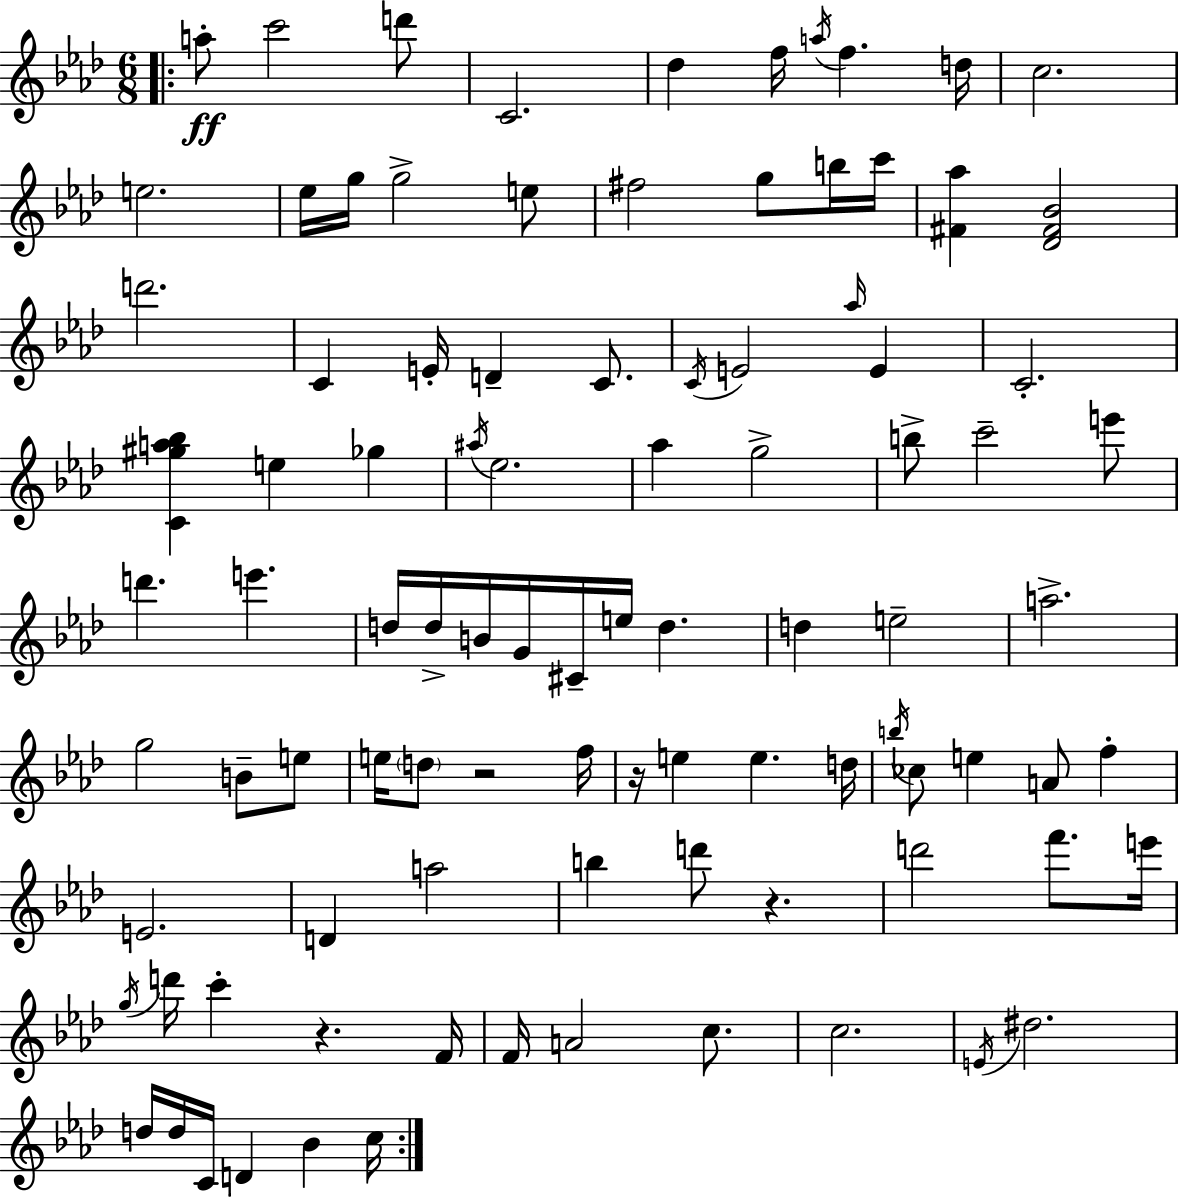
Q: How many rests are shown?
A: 4